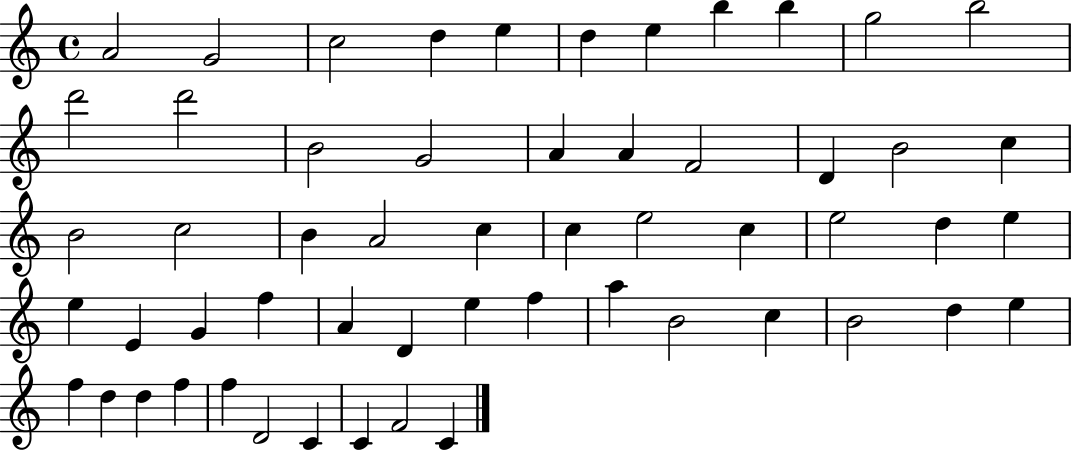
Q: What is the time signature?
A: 4/4